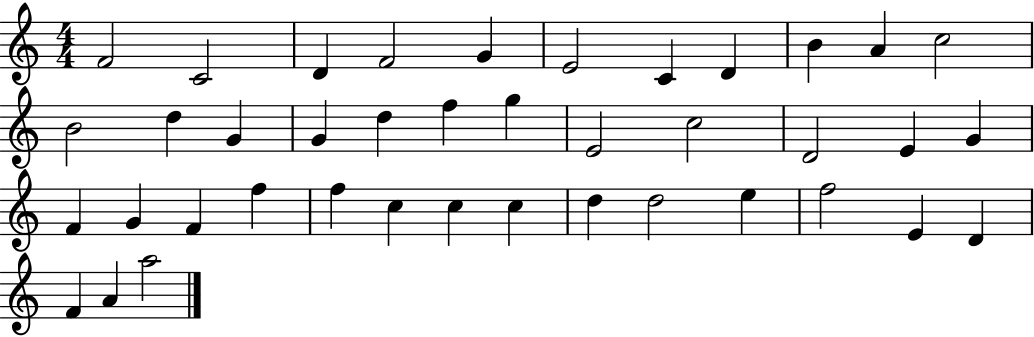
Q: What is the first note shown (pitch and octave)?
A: F4